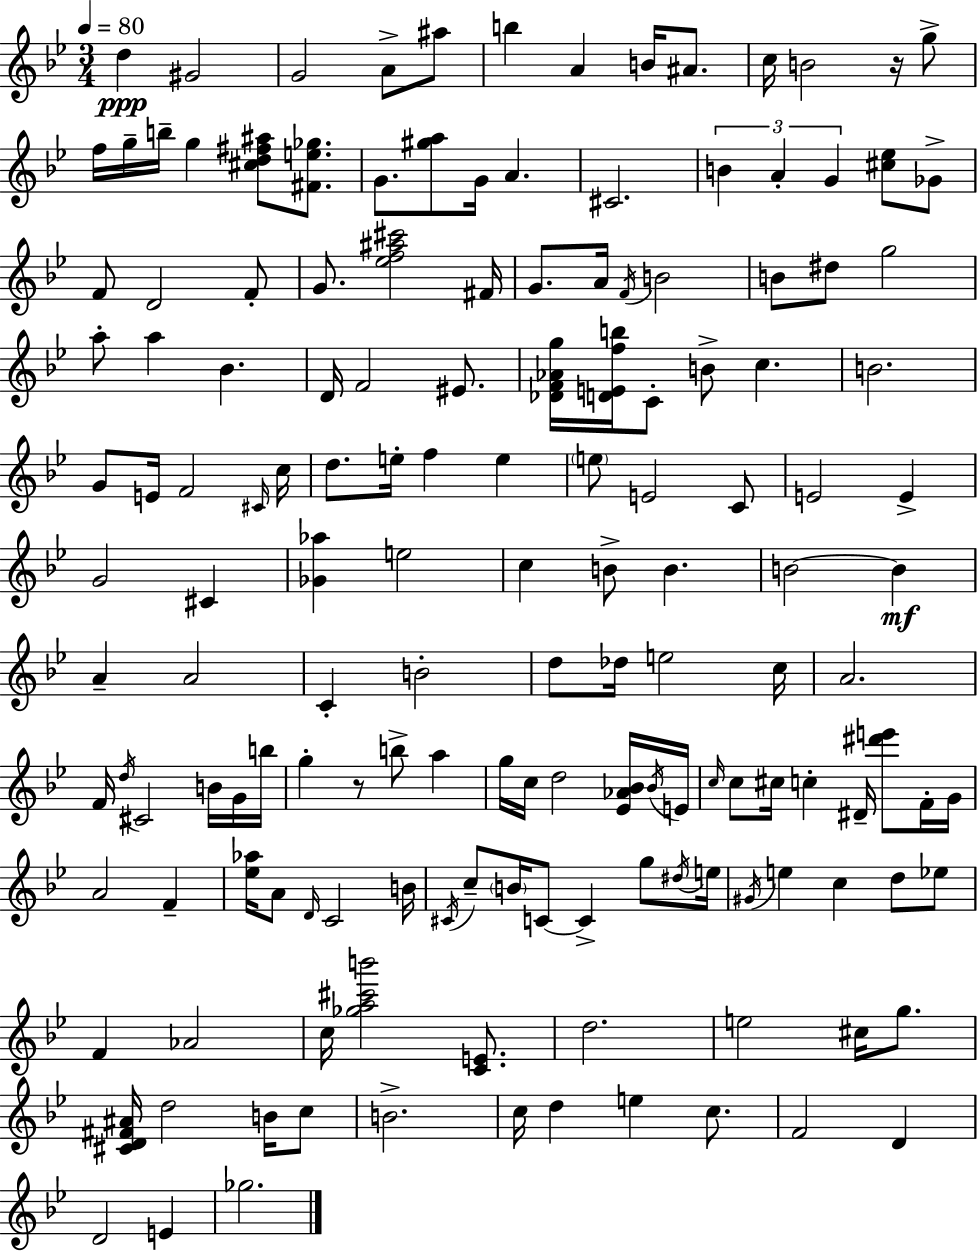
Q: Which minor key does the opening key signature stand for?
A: G minor